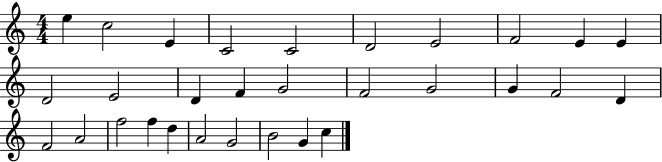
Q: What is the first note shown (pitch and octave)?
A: E5